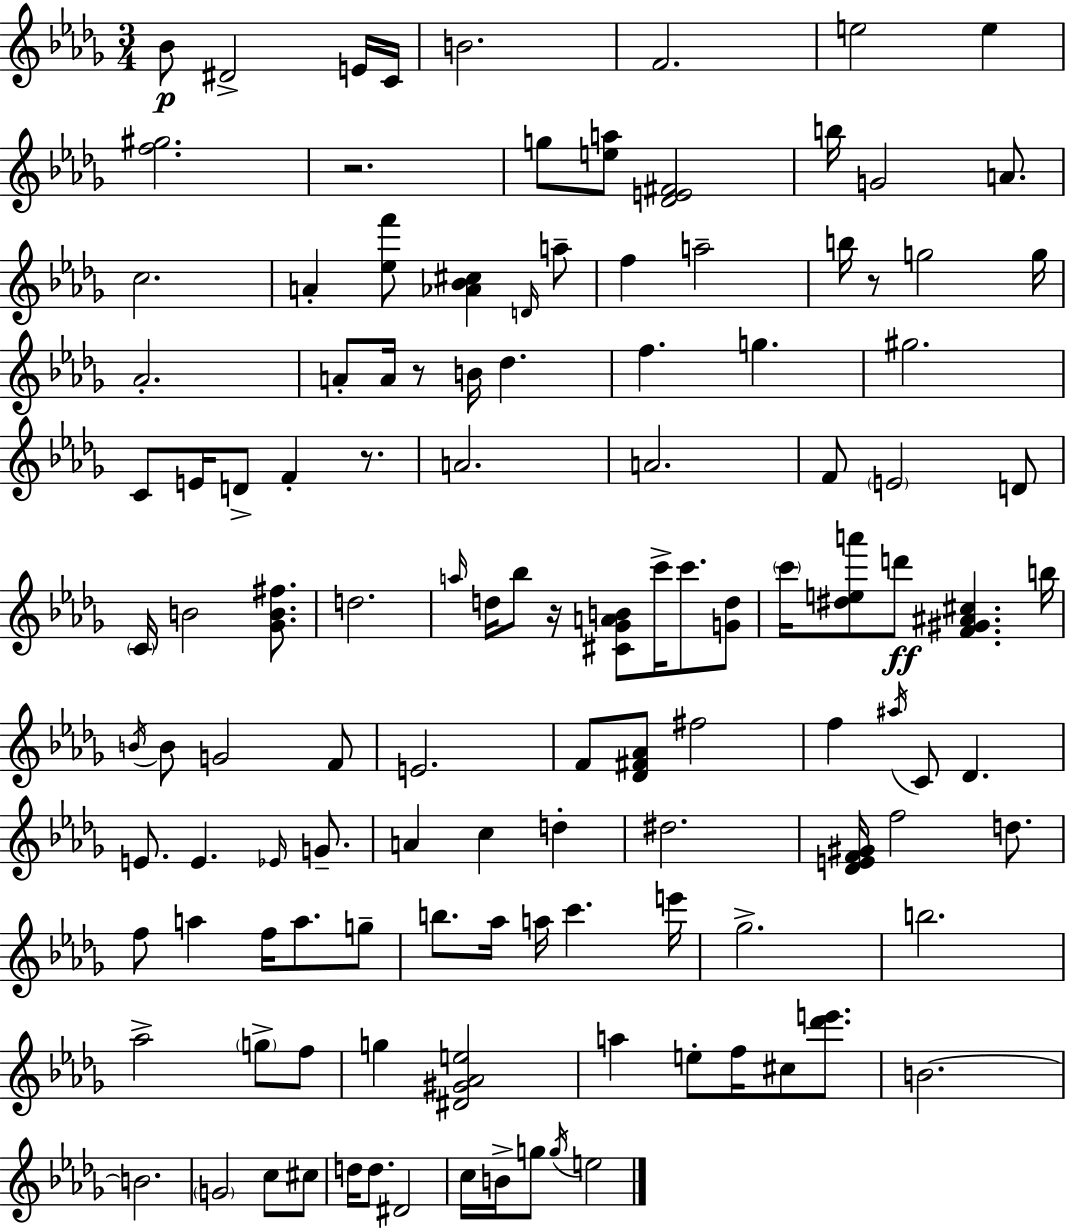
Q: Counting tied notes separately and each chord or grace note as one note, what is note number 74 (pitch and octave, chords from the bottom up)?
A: Eb4